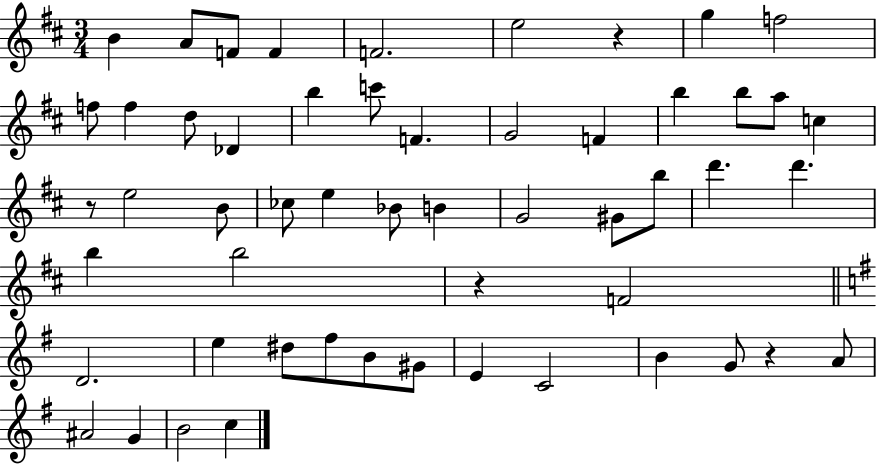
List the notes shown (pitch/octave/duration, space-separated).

B4/q A4/e F4/e F4/q F4/h. E5/h R/q G5/q F5/h F5/e F5/q D5/e Db4/q B5/q C6/e F4/q. G4/h F4/q B5/q B5/e A5/e C5/q R/e E5/h B4/e Cb5/e E5/q Bb4/e B4/q G4/h G#4/e B5/e D6/q. D6/q. B5/q B5/h R/q F4/h D4/h. E5/q D#5/e F#5/e B4/e G#4/e E4/q C4/h B4/q G4/e R/q A4/e A#4/h G4/q B4/h C5/q